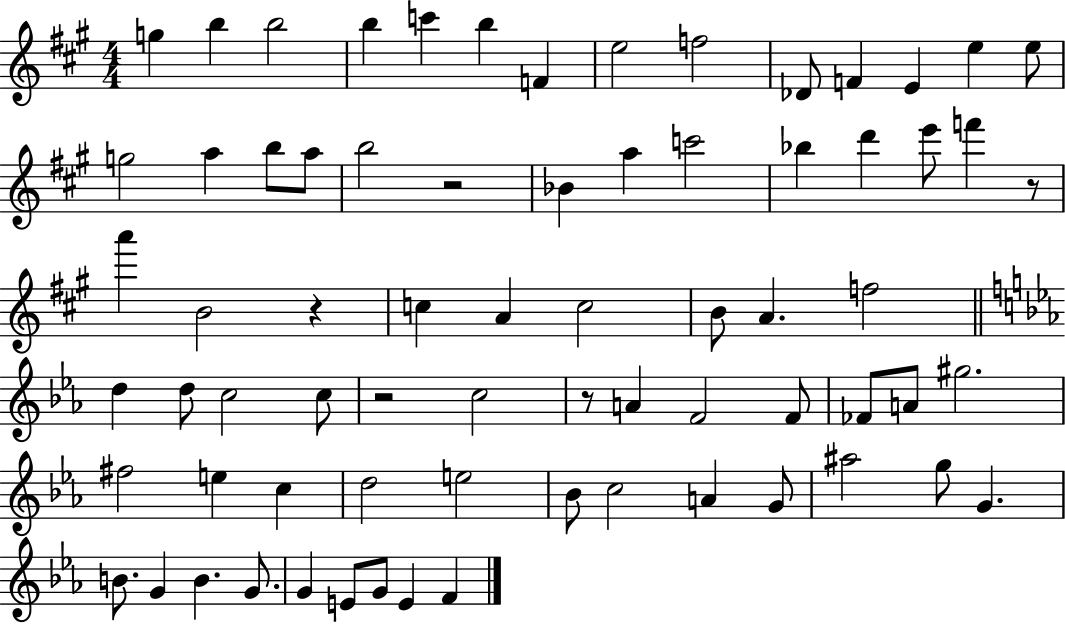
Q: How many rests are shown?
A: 5